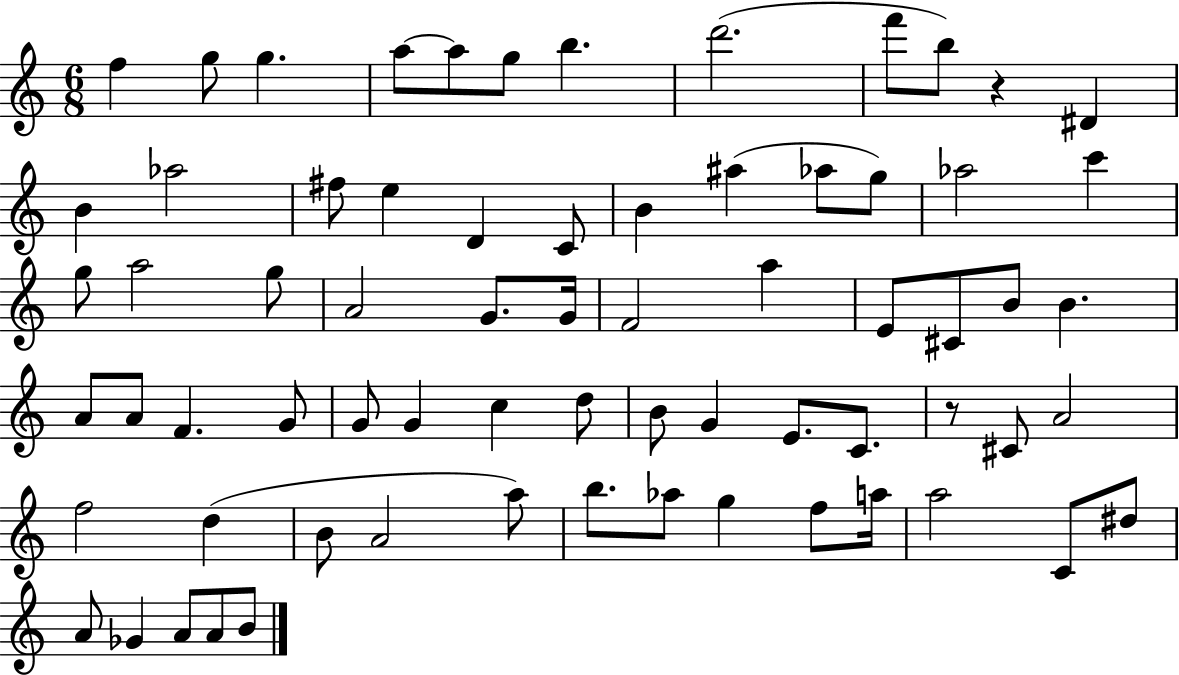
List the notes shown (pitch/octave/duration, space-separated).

F5/q G5/e G5/q. A5/e A5/e G5/e B5/q. D6/h. F6/e B5/e R/q D#4/q B4/q Ab5/h F#5/e E5/q D4/q C4/e B4/q A#5/q Ab5/e G5/e Ab5/h C6/q G5/e A5/h G5/e A4/h G4/e. G4/s F4/h A5/q E4/e C#4/e B4/e B4/q. A4/e A4/e F4/q. G4/e G4/e G4/q C5/q D5/e B4/e G4/q E4/e. C4/e. R/e C#4/e A4/h F5/h D5/q B4/e A4/h A5/e B5/e. Ab5/e G5/q F5/e A5/s A5/h C4/e D#5/e A4/e Gb4/q A4/e A4/e B4/e